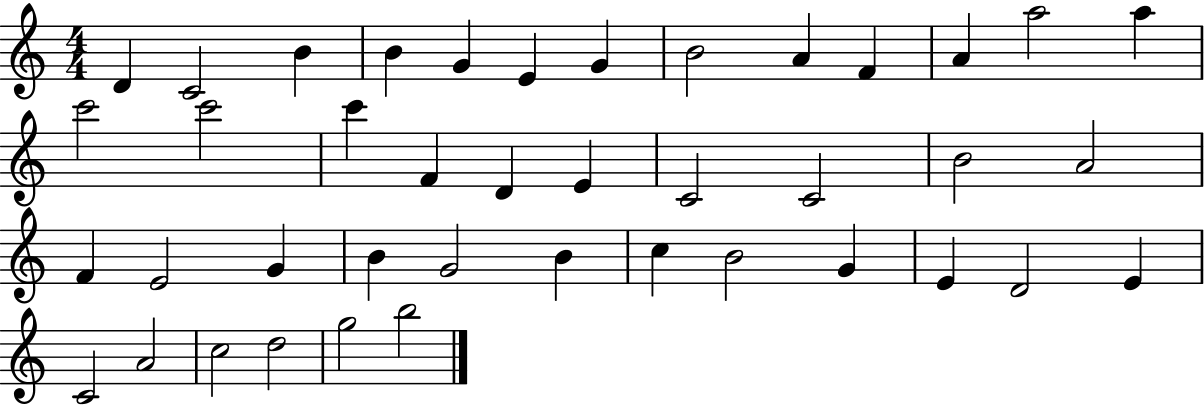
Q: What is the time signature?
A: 4/4